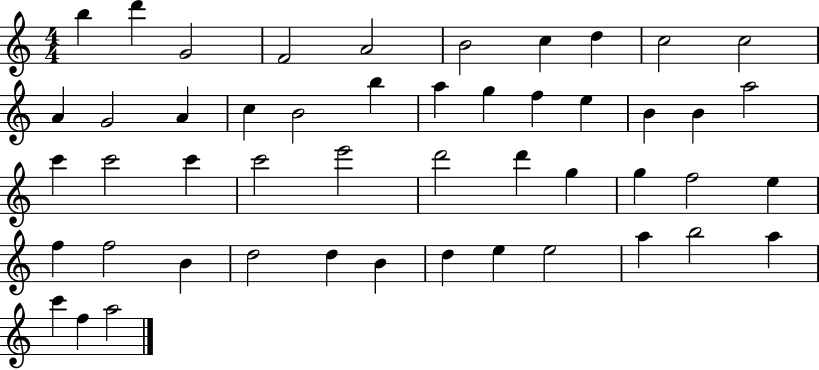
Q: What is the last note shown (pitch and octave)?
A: A5